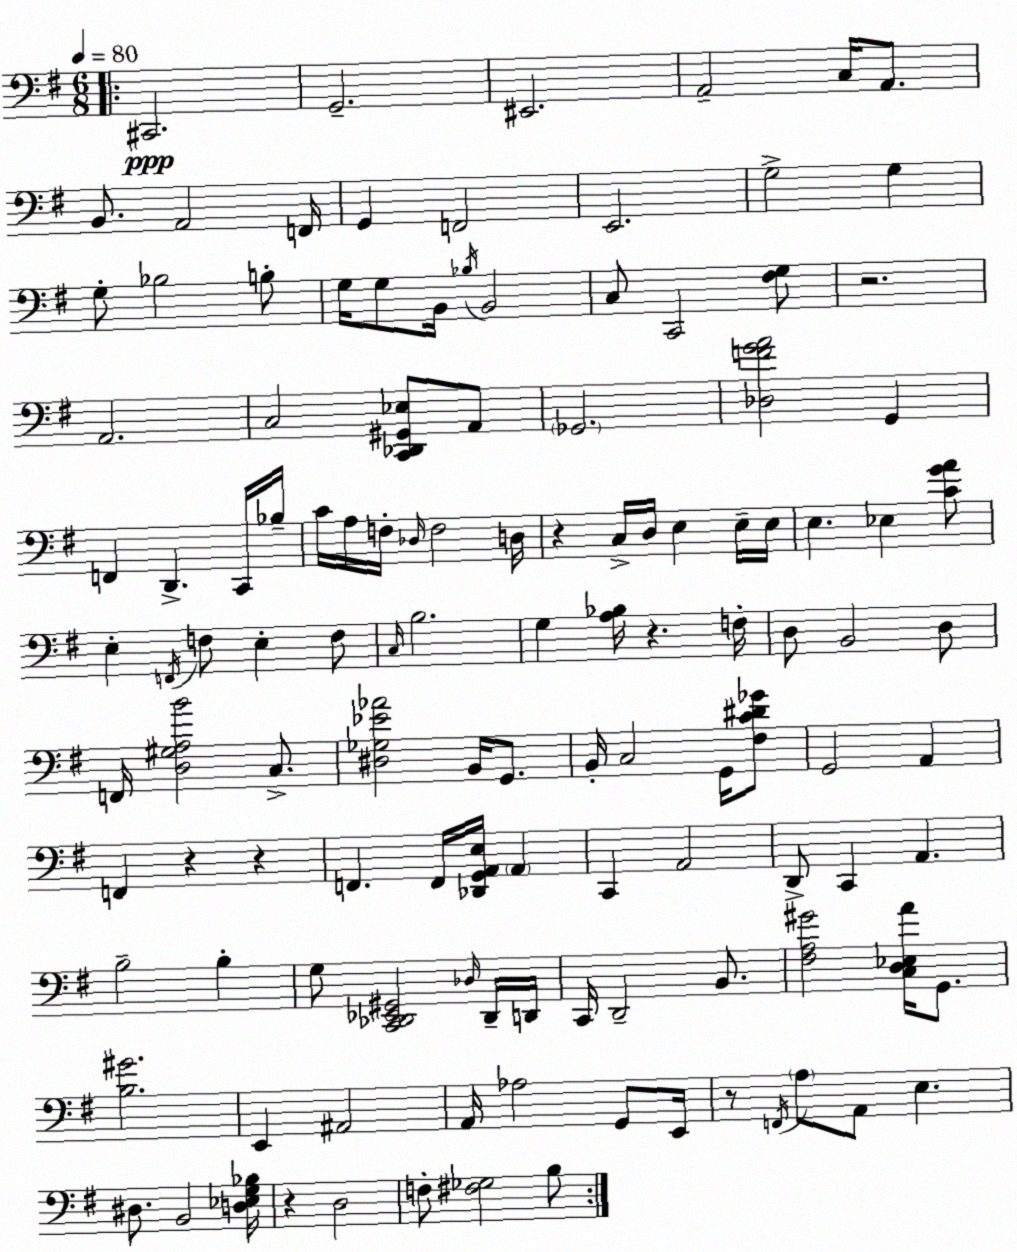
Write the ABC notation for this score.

X:1
T:
M:6/8
L:1/8
Q:1/4=80
K:G clef=bass
|: !ppp!^C,,6 | !tenuto!G,,6 | ^E,,6 | !tenuto!A,,4 C,/2 A,,3/2 |
B,,3/2 A,,4 =F,,/2 | G,,2 =F,,4 | E,,6 | !accent!G,4 G,2 |
.G, _B,4 .=B, | G,/2 G, B,,/2 {/_B,/2} =B,,4 | C, C,,4 [F,G,] | z6 |
A,,6 | C,4 [C,,_D,,^G,,_E,] A,, | _G,,6 | [_D,=FGA]4 G,,2 |
=F,,2 !accent!D,,3 C,,/2 !tenuto!_B,/2 | C/2 A,/2 .=F,/2 {_D,/2} =F,4 =D,/2 | z2 !accent!C,/2 D,/2 E,2 !tenuto!E,/2 E,/2 | E,3 _E,2 [CGA] |
.E,2 {/=F,,/2} =F, .E,2 =F, | {C,/2} B,6 | G,2 [A,_B,]/2 z3 .=F,/2 | D, B,,4 D, |
=F,,/2 [D,^G,A,B]4 !accent!C,3/2 | [^D,_G,_E_A]4 B,,/2 =G,,3/2 | .B,,/2 C,4 G,,/2 [F,C^D_G] | G,,4 A,,2 |
=F,,2 z2 z2 | =F,,3 =F,,/2 [_D,,G,,A,,E,]/2 A,,2 | C,,2 A,,4 | !accent!D,, C,,2 A,,3 |
!tenuto!B,4 .B,2 | G, [C,,_D,,_E,,^G,,]4 {_D,/2} !tenuto!_D,,/2 =D,,/2 | C,,/2 !tenuto!D,,4 B,,3/2 | [F,A,^G]4 [C,D,_E,A]/2 =G,,3/2 |
[B,^G]6 | E,,2 ^A,,4 | A,,/2 _A,4 G,, E,,/2 | z {/=F,,/2} A, A,, E,3 |
^D,3/2 B,,4 [=D,_E,G,_B,]/2 | z2 D,4 | .=F, [^F,_G,]4 B, :|